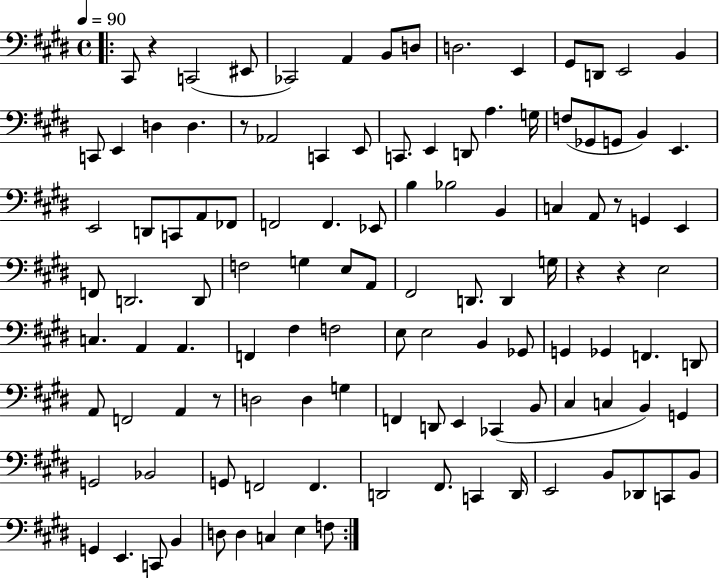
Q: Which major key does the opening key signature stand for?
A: E major